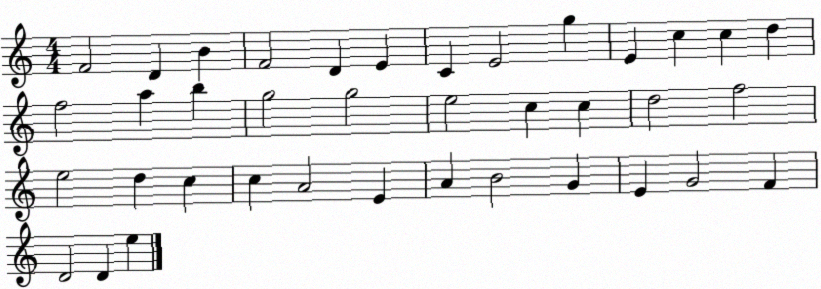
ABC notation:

X:1
T:
M:4/4
L:1/8
K:C
F4 D2 B2 | F4 D2 E2 | C2 E4 g2 | E2 c2 c2 d2 |
f4 a2 b2 | g4 g4 | e4 c2 c2 | d4 f4 |
e4 d2 c2 | c2 A4 E2 | A2 B4 G2 | E2 G4 F2 |
D4 D2 e2 |]